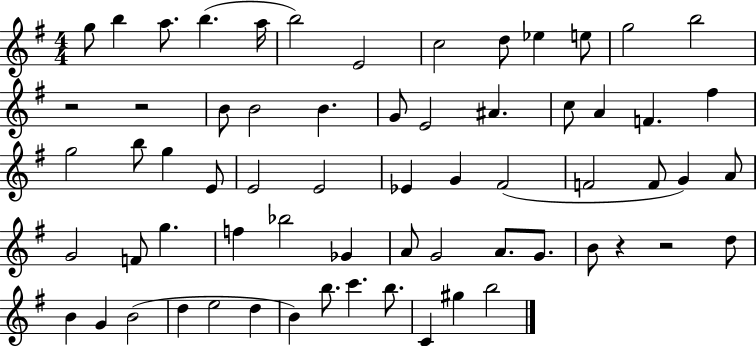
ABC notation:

X:1
T:
M:4/4
L:1/8
K:G
g b2 a3/2 (b3 a/2 | b4) E4 | c4 d _e2 =e | g4 b4 |
z4 z4 | B B4 B3 | G E4 ^A3 | c A2 =F3 ^f2 |
g4 b g2 E | E4 E4 | _E2 G2 (F4 | =F4 =F G2) A |
G4 =F g3 | =f2 _b4 _G2 | A G4 A3/2 G3/2 | B z2 z4 d |
B2 G2 (B4 | d2 e4 d2 | B2) b3/2 c'3 b3/2 | C2 ^g2 b4 |]